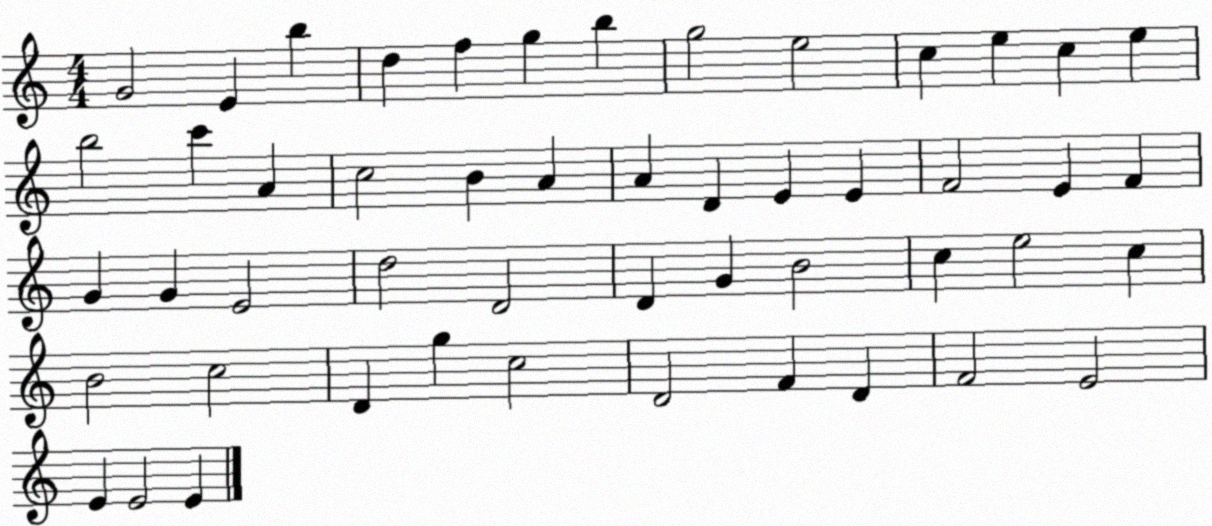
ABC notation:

X:1
T:
M:4/4
L:1/8
K:C
G4 E2 b2 | d2 f2 g2 b2 | g4 e4 | c2 e2 c2 e2 |
b4 c'2 A2 | c4 B2 A2 | A2 D2 E2 E2 | F4 E2 F2 |
G2 G2 E4 | d4 D4 | D2 G2 B4 | c2 e4 c2 |
B4 c4 | D2 g2 c4 | D4 F2 D2 | F4 E4 |
E2 E4 E2 |]